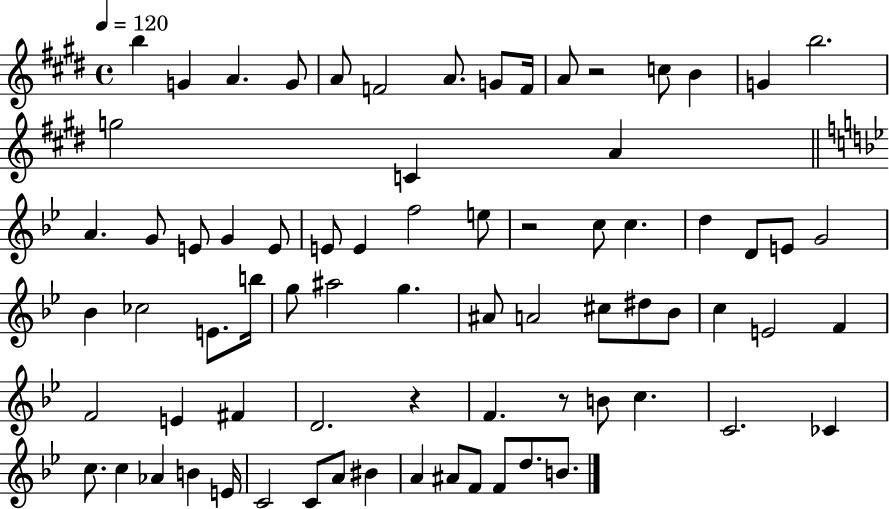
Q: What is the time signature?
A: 4/4